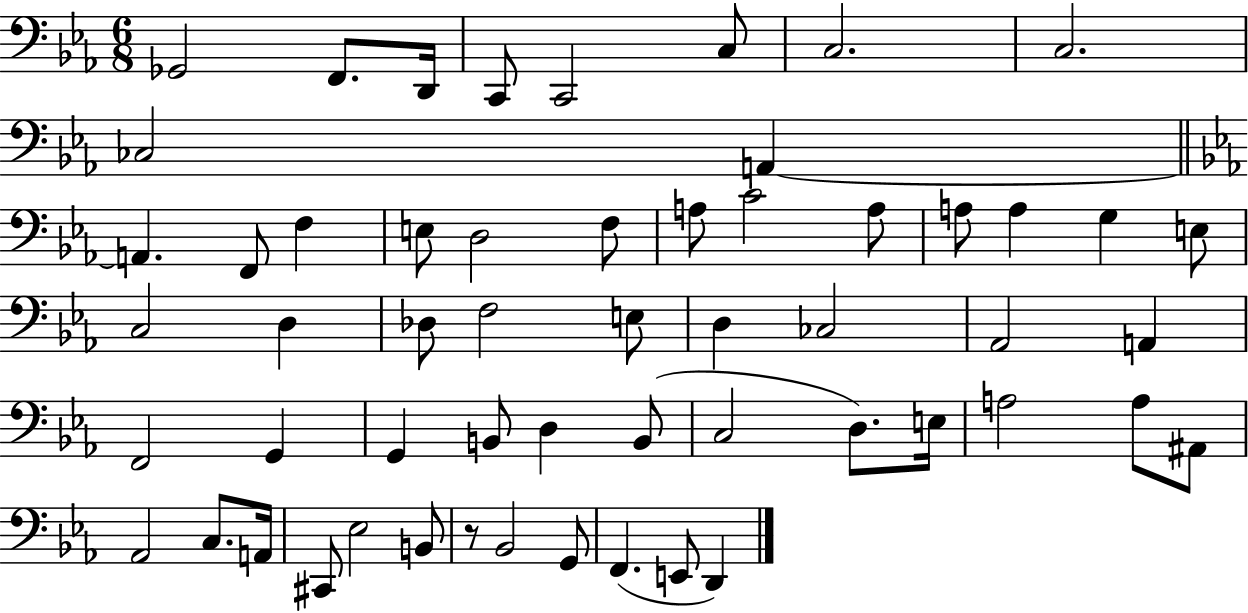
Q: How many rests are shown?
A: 1